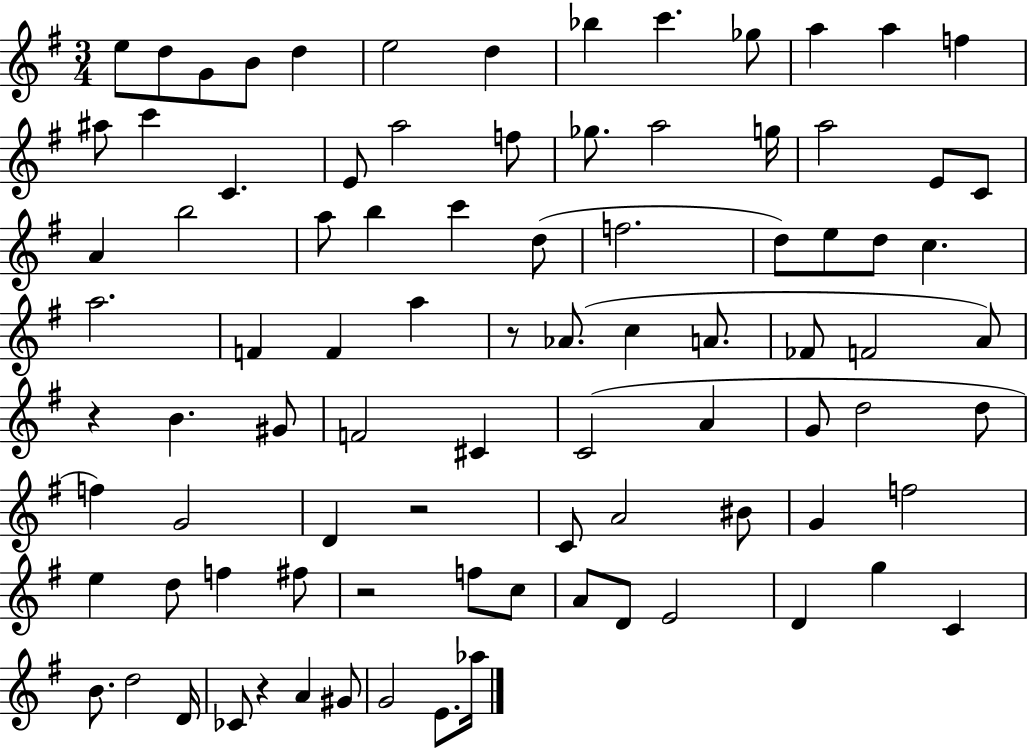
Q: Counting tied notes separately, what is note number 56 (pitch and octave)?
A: F5